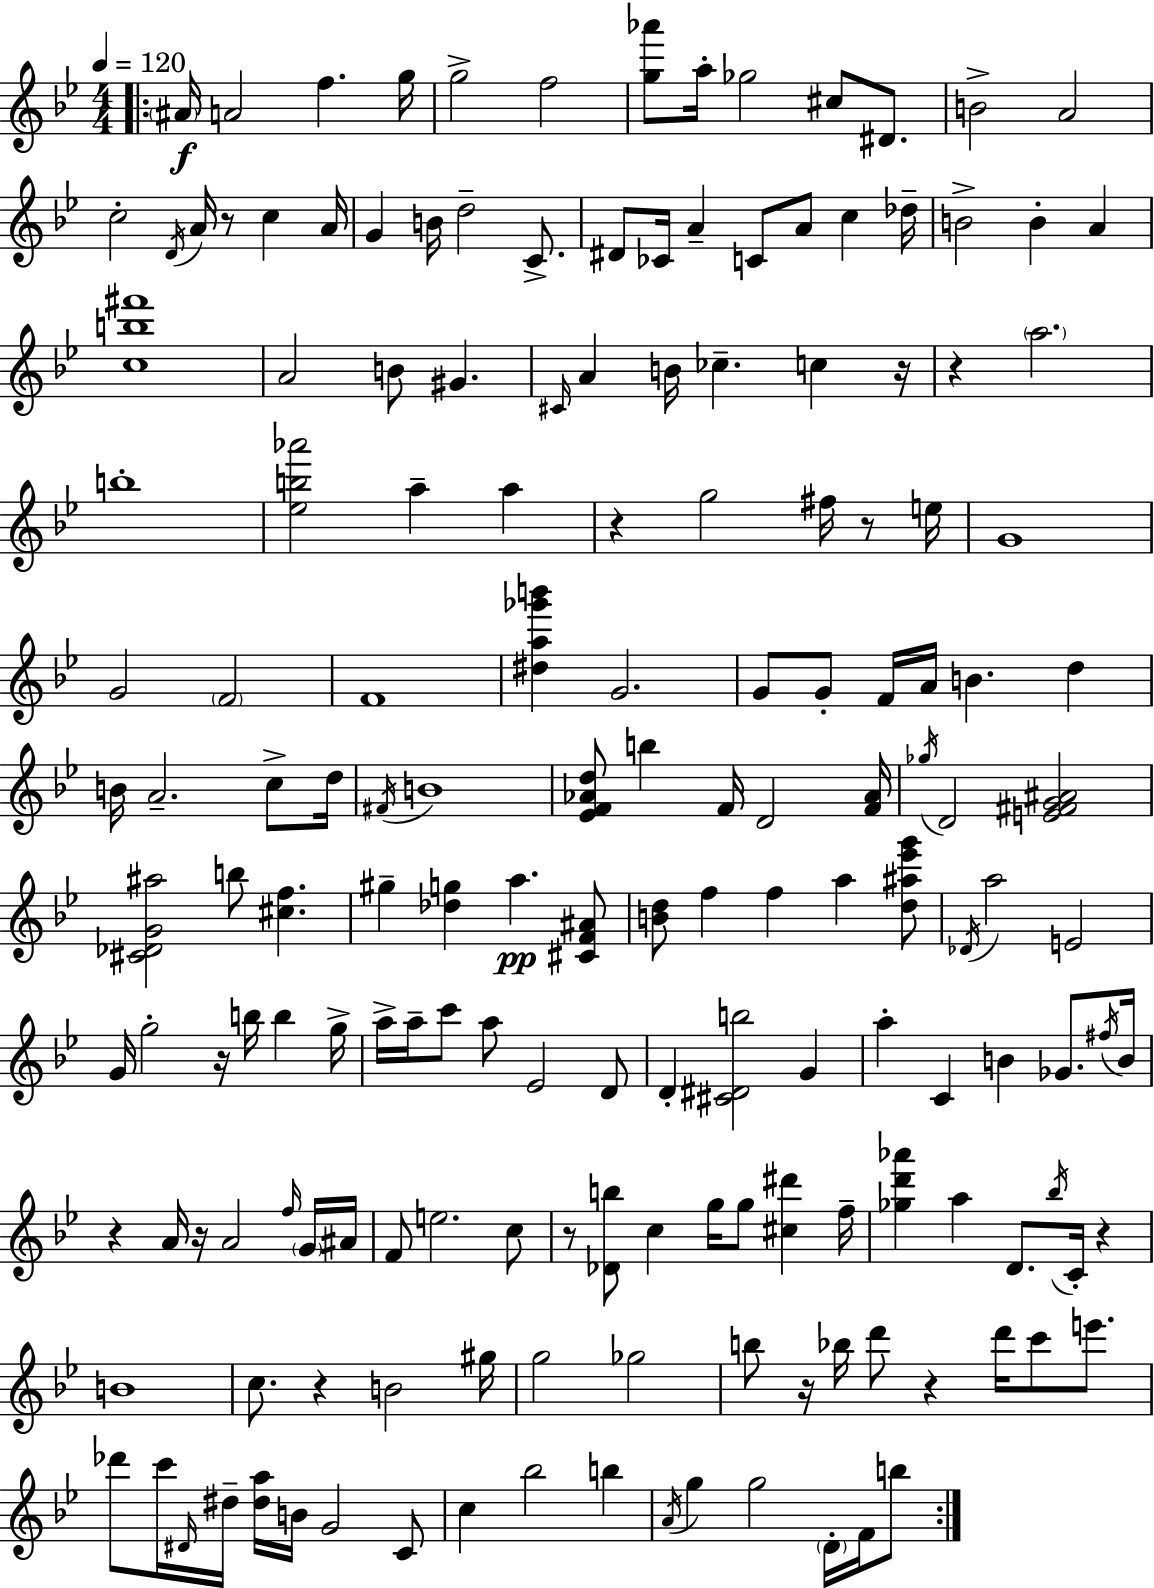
A#4/s A4/h F5/q. G5/s G5/h F5/h [G5,Ab6]/e A5/s Gb5/h C#5/e D#4/e. B4/h A4/h C5/h {D4/s} A4/s R/e C5/q A4/s G4/q B4/s D5/h C4/e. D#4/e Cb4/s A4/q C4/e A4/e C5/q Db5/s B4/h B4/q A4/q [C5,B5,F#6]/w A4/h B4/e G#4/q. {C#4/s} A4/q B4/s Cb5/q. C5/q R/s R/q A5/h. B5/w [Eb5,B5,Ab6]/h A5/q A5/q R/q G5/h F#5/s R/e E5/s G4/w G4/h F4/h F4/w [D#5,A5,Gb6,B6]/q G4/h. G4/e G4/e F4/s A4/s B4/q. D5/q B4/s A4/h. C5/e D5/s {F#4/s} B4/w [Eb4,F4,Ab4,D5]/e B5/q F4/s D4/h [F4,Ab4]/s {Gb5/s} D4/h [E4,F#4,G4,A#4]/h [C#4,Db4,G4,A#5]/h B5/e [C#5,F5]/q. G#5/q [Db5,G5]/q A5/q. [C#4,F4,A#4]/e [B4,D5]/e F5/q F5/q A5/q [D5,A#5,Eb6,G6]/e {Db4/s} A5/h E4/h G4/s G5/h R/s B5/s B5/q G5/s A5/s A5/s C6/e A5/e Eb4/h D4/e D4/q [C#4,D#4,B5]/h G4/q A5/q C4/q B4/q Gb4/e. {F#5/s} B4/s R/q A4/s R/s A4/h {F5/s} G4/s A#4/s F4/e E5/h. C5/e R/e [Db4,B5]/e C5/q G5/s G5/e [C#5,D#6]/q F5/s [Gb5,D6,Ab6]/q A5/q D4/e. {Bb5/s} C4/s R/q B4/w C5/e. R/q B4/h G#5/s G5/h Gb5/h B5/e R/s Bb5/s D6/e R/q D6/s C6/e E6/e. Db6/e C6/s {D#4/s} D#5/s [D#5,A5]/s B4/s G4/h C4/e C5/q Bb5/h B5/q {A4/s} G5/q G5/h D4/s F4/s B5/e